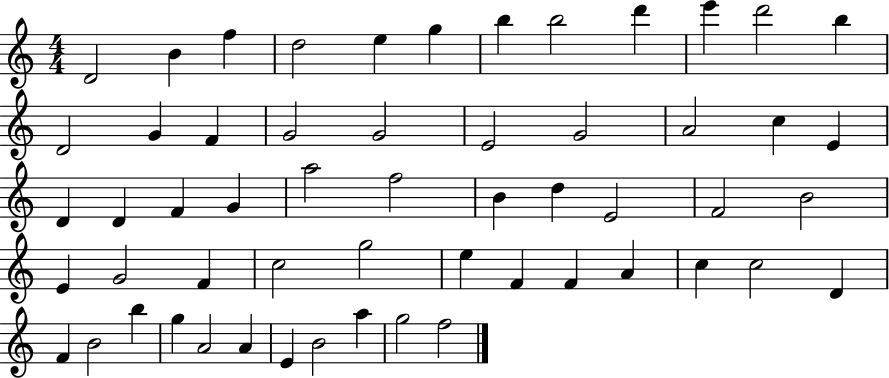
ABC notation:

X:1
T:
M:4/4
L:1/8
K:C
D4 B2 f2 | d4 e2 g2 | b2 b4 d'2 | e'2 d'4 b2 |
D4 G2 F2 | G4 G4 | E4 G4 | A4 c2 E2 |
D2 D2 F2 G2 | a4 f4 | B2 d2 E4 | F4 B4 |
E2 G4 F2 | c4 g4 | e2 F2 F2 A2 | c2 c4 D2 |
F2 B4 b2 | g2 A4 A2 | E2 B4 a2 | g4 f4 |]